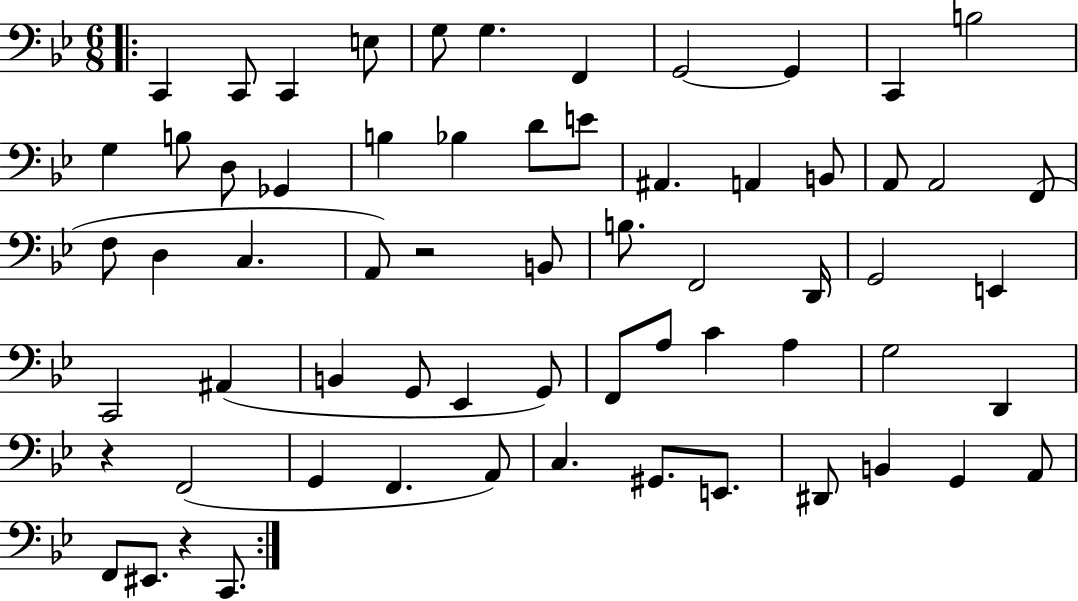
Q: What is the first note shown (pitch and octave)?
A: C2